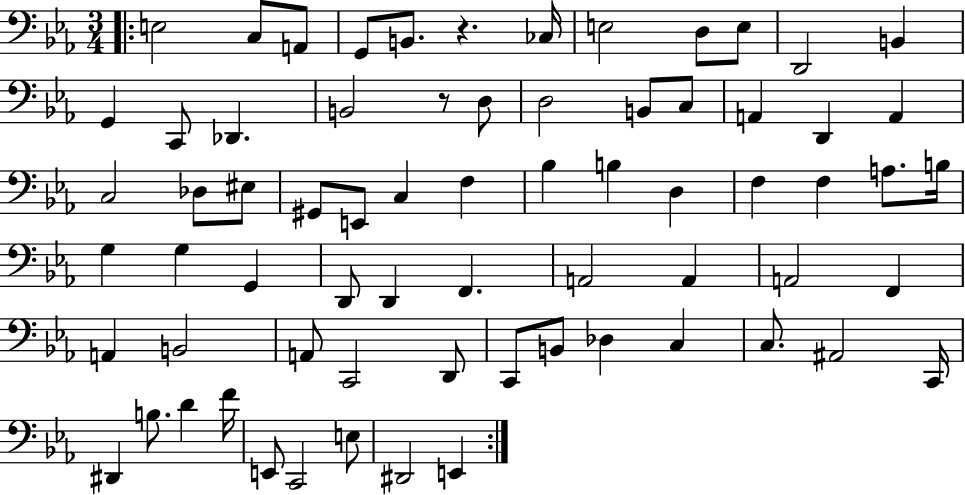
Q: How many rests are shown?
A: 2